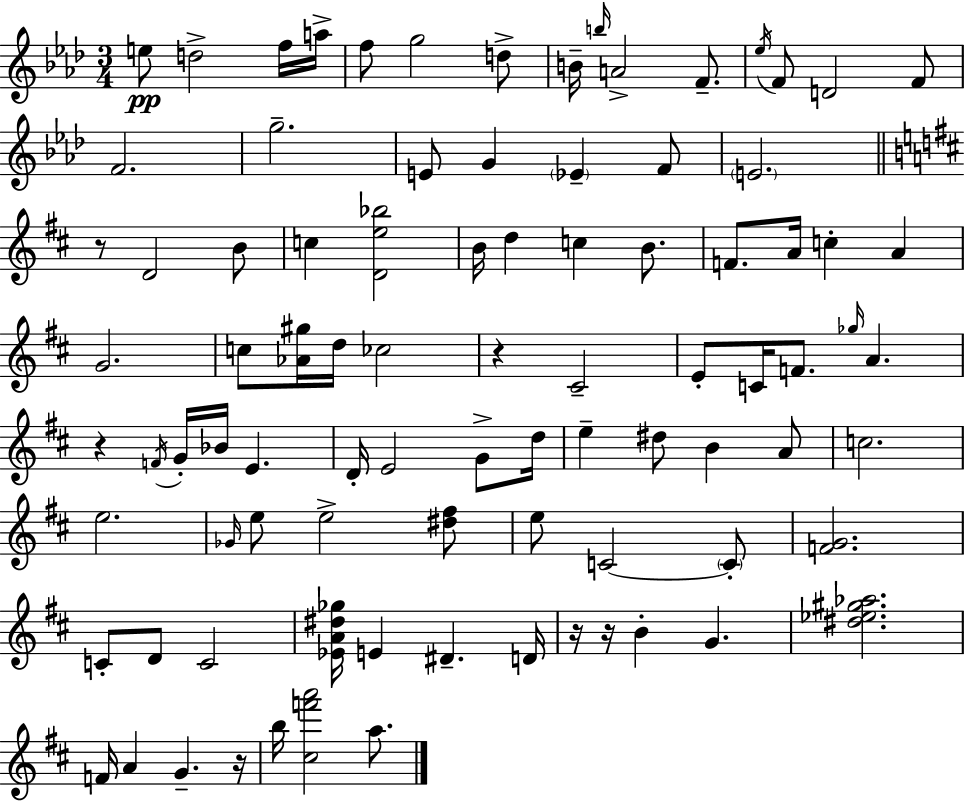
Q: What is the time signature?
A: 3/4